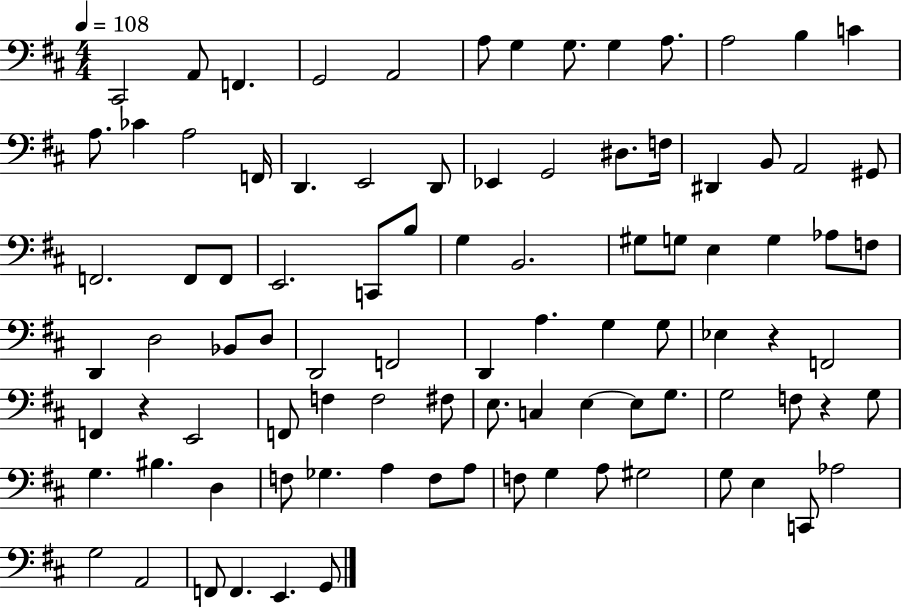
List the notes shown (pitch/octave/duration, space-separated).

C#2/h A2/e F2/q. G2/h A2/h A3/e G3/q G3/e. G3/q A3/e. A3/h B3/q C4/q A3/e. Cb4/q A3/h F2/s D2/q. E2/h D2/e Eb2/q G2/h D#3/e. F3/s D#2/q B2/e A2/h G#2/e F2/h. F2/e F2/e E2/h. C2/e B3/e G3/q B2/h. G#3/e G3/e E3/q G3/q Ab3/e F3/e D2/q D3/h Bb2/e D3/e D2/h F2/h D2/q A3/q. G3/q G3/e Eb3/q R/q F2/h F2/q R/q E2/h F2/e F3/q F3/h F#3/e E3/e. C3/q E3/q E3/e G3/e. G3/h F3/e R/q G3/e G3/q. B#3/q. D3/q F3/e Gb3/q. A3/q F3/e A3/e F3/e G3/q A3/e G#3/h G3/e E3/q C2/e Ab3/h G3/h A2/h F2/e F2/q. E2/q. G2/e